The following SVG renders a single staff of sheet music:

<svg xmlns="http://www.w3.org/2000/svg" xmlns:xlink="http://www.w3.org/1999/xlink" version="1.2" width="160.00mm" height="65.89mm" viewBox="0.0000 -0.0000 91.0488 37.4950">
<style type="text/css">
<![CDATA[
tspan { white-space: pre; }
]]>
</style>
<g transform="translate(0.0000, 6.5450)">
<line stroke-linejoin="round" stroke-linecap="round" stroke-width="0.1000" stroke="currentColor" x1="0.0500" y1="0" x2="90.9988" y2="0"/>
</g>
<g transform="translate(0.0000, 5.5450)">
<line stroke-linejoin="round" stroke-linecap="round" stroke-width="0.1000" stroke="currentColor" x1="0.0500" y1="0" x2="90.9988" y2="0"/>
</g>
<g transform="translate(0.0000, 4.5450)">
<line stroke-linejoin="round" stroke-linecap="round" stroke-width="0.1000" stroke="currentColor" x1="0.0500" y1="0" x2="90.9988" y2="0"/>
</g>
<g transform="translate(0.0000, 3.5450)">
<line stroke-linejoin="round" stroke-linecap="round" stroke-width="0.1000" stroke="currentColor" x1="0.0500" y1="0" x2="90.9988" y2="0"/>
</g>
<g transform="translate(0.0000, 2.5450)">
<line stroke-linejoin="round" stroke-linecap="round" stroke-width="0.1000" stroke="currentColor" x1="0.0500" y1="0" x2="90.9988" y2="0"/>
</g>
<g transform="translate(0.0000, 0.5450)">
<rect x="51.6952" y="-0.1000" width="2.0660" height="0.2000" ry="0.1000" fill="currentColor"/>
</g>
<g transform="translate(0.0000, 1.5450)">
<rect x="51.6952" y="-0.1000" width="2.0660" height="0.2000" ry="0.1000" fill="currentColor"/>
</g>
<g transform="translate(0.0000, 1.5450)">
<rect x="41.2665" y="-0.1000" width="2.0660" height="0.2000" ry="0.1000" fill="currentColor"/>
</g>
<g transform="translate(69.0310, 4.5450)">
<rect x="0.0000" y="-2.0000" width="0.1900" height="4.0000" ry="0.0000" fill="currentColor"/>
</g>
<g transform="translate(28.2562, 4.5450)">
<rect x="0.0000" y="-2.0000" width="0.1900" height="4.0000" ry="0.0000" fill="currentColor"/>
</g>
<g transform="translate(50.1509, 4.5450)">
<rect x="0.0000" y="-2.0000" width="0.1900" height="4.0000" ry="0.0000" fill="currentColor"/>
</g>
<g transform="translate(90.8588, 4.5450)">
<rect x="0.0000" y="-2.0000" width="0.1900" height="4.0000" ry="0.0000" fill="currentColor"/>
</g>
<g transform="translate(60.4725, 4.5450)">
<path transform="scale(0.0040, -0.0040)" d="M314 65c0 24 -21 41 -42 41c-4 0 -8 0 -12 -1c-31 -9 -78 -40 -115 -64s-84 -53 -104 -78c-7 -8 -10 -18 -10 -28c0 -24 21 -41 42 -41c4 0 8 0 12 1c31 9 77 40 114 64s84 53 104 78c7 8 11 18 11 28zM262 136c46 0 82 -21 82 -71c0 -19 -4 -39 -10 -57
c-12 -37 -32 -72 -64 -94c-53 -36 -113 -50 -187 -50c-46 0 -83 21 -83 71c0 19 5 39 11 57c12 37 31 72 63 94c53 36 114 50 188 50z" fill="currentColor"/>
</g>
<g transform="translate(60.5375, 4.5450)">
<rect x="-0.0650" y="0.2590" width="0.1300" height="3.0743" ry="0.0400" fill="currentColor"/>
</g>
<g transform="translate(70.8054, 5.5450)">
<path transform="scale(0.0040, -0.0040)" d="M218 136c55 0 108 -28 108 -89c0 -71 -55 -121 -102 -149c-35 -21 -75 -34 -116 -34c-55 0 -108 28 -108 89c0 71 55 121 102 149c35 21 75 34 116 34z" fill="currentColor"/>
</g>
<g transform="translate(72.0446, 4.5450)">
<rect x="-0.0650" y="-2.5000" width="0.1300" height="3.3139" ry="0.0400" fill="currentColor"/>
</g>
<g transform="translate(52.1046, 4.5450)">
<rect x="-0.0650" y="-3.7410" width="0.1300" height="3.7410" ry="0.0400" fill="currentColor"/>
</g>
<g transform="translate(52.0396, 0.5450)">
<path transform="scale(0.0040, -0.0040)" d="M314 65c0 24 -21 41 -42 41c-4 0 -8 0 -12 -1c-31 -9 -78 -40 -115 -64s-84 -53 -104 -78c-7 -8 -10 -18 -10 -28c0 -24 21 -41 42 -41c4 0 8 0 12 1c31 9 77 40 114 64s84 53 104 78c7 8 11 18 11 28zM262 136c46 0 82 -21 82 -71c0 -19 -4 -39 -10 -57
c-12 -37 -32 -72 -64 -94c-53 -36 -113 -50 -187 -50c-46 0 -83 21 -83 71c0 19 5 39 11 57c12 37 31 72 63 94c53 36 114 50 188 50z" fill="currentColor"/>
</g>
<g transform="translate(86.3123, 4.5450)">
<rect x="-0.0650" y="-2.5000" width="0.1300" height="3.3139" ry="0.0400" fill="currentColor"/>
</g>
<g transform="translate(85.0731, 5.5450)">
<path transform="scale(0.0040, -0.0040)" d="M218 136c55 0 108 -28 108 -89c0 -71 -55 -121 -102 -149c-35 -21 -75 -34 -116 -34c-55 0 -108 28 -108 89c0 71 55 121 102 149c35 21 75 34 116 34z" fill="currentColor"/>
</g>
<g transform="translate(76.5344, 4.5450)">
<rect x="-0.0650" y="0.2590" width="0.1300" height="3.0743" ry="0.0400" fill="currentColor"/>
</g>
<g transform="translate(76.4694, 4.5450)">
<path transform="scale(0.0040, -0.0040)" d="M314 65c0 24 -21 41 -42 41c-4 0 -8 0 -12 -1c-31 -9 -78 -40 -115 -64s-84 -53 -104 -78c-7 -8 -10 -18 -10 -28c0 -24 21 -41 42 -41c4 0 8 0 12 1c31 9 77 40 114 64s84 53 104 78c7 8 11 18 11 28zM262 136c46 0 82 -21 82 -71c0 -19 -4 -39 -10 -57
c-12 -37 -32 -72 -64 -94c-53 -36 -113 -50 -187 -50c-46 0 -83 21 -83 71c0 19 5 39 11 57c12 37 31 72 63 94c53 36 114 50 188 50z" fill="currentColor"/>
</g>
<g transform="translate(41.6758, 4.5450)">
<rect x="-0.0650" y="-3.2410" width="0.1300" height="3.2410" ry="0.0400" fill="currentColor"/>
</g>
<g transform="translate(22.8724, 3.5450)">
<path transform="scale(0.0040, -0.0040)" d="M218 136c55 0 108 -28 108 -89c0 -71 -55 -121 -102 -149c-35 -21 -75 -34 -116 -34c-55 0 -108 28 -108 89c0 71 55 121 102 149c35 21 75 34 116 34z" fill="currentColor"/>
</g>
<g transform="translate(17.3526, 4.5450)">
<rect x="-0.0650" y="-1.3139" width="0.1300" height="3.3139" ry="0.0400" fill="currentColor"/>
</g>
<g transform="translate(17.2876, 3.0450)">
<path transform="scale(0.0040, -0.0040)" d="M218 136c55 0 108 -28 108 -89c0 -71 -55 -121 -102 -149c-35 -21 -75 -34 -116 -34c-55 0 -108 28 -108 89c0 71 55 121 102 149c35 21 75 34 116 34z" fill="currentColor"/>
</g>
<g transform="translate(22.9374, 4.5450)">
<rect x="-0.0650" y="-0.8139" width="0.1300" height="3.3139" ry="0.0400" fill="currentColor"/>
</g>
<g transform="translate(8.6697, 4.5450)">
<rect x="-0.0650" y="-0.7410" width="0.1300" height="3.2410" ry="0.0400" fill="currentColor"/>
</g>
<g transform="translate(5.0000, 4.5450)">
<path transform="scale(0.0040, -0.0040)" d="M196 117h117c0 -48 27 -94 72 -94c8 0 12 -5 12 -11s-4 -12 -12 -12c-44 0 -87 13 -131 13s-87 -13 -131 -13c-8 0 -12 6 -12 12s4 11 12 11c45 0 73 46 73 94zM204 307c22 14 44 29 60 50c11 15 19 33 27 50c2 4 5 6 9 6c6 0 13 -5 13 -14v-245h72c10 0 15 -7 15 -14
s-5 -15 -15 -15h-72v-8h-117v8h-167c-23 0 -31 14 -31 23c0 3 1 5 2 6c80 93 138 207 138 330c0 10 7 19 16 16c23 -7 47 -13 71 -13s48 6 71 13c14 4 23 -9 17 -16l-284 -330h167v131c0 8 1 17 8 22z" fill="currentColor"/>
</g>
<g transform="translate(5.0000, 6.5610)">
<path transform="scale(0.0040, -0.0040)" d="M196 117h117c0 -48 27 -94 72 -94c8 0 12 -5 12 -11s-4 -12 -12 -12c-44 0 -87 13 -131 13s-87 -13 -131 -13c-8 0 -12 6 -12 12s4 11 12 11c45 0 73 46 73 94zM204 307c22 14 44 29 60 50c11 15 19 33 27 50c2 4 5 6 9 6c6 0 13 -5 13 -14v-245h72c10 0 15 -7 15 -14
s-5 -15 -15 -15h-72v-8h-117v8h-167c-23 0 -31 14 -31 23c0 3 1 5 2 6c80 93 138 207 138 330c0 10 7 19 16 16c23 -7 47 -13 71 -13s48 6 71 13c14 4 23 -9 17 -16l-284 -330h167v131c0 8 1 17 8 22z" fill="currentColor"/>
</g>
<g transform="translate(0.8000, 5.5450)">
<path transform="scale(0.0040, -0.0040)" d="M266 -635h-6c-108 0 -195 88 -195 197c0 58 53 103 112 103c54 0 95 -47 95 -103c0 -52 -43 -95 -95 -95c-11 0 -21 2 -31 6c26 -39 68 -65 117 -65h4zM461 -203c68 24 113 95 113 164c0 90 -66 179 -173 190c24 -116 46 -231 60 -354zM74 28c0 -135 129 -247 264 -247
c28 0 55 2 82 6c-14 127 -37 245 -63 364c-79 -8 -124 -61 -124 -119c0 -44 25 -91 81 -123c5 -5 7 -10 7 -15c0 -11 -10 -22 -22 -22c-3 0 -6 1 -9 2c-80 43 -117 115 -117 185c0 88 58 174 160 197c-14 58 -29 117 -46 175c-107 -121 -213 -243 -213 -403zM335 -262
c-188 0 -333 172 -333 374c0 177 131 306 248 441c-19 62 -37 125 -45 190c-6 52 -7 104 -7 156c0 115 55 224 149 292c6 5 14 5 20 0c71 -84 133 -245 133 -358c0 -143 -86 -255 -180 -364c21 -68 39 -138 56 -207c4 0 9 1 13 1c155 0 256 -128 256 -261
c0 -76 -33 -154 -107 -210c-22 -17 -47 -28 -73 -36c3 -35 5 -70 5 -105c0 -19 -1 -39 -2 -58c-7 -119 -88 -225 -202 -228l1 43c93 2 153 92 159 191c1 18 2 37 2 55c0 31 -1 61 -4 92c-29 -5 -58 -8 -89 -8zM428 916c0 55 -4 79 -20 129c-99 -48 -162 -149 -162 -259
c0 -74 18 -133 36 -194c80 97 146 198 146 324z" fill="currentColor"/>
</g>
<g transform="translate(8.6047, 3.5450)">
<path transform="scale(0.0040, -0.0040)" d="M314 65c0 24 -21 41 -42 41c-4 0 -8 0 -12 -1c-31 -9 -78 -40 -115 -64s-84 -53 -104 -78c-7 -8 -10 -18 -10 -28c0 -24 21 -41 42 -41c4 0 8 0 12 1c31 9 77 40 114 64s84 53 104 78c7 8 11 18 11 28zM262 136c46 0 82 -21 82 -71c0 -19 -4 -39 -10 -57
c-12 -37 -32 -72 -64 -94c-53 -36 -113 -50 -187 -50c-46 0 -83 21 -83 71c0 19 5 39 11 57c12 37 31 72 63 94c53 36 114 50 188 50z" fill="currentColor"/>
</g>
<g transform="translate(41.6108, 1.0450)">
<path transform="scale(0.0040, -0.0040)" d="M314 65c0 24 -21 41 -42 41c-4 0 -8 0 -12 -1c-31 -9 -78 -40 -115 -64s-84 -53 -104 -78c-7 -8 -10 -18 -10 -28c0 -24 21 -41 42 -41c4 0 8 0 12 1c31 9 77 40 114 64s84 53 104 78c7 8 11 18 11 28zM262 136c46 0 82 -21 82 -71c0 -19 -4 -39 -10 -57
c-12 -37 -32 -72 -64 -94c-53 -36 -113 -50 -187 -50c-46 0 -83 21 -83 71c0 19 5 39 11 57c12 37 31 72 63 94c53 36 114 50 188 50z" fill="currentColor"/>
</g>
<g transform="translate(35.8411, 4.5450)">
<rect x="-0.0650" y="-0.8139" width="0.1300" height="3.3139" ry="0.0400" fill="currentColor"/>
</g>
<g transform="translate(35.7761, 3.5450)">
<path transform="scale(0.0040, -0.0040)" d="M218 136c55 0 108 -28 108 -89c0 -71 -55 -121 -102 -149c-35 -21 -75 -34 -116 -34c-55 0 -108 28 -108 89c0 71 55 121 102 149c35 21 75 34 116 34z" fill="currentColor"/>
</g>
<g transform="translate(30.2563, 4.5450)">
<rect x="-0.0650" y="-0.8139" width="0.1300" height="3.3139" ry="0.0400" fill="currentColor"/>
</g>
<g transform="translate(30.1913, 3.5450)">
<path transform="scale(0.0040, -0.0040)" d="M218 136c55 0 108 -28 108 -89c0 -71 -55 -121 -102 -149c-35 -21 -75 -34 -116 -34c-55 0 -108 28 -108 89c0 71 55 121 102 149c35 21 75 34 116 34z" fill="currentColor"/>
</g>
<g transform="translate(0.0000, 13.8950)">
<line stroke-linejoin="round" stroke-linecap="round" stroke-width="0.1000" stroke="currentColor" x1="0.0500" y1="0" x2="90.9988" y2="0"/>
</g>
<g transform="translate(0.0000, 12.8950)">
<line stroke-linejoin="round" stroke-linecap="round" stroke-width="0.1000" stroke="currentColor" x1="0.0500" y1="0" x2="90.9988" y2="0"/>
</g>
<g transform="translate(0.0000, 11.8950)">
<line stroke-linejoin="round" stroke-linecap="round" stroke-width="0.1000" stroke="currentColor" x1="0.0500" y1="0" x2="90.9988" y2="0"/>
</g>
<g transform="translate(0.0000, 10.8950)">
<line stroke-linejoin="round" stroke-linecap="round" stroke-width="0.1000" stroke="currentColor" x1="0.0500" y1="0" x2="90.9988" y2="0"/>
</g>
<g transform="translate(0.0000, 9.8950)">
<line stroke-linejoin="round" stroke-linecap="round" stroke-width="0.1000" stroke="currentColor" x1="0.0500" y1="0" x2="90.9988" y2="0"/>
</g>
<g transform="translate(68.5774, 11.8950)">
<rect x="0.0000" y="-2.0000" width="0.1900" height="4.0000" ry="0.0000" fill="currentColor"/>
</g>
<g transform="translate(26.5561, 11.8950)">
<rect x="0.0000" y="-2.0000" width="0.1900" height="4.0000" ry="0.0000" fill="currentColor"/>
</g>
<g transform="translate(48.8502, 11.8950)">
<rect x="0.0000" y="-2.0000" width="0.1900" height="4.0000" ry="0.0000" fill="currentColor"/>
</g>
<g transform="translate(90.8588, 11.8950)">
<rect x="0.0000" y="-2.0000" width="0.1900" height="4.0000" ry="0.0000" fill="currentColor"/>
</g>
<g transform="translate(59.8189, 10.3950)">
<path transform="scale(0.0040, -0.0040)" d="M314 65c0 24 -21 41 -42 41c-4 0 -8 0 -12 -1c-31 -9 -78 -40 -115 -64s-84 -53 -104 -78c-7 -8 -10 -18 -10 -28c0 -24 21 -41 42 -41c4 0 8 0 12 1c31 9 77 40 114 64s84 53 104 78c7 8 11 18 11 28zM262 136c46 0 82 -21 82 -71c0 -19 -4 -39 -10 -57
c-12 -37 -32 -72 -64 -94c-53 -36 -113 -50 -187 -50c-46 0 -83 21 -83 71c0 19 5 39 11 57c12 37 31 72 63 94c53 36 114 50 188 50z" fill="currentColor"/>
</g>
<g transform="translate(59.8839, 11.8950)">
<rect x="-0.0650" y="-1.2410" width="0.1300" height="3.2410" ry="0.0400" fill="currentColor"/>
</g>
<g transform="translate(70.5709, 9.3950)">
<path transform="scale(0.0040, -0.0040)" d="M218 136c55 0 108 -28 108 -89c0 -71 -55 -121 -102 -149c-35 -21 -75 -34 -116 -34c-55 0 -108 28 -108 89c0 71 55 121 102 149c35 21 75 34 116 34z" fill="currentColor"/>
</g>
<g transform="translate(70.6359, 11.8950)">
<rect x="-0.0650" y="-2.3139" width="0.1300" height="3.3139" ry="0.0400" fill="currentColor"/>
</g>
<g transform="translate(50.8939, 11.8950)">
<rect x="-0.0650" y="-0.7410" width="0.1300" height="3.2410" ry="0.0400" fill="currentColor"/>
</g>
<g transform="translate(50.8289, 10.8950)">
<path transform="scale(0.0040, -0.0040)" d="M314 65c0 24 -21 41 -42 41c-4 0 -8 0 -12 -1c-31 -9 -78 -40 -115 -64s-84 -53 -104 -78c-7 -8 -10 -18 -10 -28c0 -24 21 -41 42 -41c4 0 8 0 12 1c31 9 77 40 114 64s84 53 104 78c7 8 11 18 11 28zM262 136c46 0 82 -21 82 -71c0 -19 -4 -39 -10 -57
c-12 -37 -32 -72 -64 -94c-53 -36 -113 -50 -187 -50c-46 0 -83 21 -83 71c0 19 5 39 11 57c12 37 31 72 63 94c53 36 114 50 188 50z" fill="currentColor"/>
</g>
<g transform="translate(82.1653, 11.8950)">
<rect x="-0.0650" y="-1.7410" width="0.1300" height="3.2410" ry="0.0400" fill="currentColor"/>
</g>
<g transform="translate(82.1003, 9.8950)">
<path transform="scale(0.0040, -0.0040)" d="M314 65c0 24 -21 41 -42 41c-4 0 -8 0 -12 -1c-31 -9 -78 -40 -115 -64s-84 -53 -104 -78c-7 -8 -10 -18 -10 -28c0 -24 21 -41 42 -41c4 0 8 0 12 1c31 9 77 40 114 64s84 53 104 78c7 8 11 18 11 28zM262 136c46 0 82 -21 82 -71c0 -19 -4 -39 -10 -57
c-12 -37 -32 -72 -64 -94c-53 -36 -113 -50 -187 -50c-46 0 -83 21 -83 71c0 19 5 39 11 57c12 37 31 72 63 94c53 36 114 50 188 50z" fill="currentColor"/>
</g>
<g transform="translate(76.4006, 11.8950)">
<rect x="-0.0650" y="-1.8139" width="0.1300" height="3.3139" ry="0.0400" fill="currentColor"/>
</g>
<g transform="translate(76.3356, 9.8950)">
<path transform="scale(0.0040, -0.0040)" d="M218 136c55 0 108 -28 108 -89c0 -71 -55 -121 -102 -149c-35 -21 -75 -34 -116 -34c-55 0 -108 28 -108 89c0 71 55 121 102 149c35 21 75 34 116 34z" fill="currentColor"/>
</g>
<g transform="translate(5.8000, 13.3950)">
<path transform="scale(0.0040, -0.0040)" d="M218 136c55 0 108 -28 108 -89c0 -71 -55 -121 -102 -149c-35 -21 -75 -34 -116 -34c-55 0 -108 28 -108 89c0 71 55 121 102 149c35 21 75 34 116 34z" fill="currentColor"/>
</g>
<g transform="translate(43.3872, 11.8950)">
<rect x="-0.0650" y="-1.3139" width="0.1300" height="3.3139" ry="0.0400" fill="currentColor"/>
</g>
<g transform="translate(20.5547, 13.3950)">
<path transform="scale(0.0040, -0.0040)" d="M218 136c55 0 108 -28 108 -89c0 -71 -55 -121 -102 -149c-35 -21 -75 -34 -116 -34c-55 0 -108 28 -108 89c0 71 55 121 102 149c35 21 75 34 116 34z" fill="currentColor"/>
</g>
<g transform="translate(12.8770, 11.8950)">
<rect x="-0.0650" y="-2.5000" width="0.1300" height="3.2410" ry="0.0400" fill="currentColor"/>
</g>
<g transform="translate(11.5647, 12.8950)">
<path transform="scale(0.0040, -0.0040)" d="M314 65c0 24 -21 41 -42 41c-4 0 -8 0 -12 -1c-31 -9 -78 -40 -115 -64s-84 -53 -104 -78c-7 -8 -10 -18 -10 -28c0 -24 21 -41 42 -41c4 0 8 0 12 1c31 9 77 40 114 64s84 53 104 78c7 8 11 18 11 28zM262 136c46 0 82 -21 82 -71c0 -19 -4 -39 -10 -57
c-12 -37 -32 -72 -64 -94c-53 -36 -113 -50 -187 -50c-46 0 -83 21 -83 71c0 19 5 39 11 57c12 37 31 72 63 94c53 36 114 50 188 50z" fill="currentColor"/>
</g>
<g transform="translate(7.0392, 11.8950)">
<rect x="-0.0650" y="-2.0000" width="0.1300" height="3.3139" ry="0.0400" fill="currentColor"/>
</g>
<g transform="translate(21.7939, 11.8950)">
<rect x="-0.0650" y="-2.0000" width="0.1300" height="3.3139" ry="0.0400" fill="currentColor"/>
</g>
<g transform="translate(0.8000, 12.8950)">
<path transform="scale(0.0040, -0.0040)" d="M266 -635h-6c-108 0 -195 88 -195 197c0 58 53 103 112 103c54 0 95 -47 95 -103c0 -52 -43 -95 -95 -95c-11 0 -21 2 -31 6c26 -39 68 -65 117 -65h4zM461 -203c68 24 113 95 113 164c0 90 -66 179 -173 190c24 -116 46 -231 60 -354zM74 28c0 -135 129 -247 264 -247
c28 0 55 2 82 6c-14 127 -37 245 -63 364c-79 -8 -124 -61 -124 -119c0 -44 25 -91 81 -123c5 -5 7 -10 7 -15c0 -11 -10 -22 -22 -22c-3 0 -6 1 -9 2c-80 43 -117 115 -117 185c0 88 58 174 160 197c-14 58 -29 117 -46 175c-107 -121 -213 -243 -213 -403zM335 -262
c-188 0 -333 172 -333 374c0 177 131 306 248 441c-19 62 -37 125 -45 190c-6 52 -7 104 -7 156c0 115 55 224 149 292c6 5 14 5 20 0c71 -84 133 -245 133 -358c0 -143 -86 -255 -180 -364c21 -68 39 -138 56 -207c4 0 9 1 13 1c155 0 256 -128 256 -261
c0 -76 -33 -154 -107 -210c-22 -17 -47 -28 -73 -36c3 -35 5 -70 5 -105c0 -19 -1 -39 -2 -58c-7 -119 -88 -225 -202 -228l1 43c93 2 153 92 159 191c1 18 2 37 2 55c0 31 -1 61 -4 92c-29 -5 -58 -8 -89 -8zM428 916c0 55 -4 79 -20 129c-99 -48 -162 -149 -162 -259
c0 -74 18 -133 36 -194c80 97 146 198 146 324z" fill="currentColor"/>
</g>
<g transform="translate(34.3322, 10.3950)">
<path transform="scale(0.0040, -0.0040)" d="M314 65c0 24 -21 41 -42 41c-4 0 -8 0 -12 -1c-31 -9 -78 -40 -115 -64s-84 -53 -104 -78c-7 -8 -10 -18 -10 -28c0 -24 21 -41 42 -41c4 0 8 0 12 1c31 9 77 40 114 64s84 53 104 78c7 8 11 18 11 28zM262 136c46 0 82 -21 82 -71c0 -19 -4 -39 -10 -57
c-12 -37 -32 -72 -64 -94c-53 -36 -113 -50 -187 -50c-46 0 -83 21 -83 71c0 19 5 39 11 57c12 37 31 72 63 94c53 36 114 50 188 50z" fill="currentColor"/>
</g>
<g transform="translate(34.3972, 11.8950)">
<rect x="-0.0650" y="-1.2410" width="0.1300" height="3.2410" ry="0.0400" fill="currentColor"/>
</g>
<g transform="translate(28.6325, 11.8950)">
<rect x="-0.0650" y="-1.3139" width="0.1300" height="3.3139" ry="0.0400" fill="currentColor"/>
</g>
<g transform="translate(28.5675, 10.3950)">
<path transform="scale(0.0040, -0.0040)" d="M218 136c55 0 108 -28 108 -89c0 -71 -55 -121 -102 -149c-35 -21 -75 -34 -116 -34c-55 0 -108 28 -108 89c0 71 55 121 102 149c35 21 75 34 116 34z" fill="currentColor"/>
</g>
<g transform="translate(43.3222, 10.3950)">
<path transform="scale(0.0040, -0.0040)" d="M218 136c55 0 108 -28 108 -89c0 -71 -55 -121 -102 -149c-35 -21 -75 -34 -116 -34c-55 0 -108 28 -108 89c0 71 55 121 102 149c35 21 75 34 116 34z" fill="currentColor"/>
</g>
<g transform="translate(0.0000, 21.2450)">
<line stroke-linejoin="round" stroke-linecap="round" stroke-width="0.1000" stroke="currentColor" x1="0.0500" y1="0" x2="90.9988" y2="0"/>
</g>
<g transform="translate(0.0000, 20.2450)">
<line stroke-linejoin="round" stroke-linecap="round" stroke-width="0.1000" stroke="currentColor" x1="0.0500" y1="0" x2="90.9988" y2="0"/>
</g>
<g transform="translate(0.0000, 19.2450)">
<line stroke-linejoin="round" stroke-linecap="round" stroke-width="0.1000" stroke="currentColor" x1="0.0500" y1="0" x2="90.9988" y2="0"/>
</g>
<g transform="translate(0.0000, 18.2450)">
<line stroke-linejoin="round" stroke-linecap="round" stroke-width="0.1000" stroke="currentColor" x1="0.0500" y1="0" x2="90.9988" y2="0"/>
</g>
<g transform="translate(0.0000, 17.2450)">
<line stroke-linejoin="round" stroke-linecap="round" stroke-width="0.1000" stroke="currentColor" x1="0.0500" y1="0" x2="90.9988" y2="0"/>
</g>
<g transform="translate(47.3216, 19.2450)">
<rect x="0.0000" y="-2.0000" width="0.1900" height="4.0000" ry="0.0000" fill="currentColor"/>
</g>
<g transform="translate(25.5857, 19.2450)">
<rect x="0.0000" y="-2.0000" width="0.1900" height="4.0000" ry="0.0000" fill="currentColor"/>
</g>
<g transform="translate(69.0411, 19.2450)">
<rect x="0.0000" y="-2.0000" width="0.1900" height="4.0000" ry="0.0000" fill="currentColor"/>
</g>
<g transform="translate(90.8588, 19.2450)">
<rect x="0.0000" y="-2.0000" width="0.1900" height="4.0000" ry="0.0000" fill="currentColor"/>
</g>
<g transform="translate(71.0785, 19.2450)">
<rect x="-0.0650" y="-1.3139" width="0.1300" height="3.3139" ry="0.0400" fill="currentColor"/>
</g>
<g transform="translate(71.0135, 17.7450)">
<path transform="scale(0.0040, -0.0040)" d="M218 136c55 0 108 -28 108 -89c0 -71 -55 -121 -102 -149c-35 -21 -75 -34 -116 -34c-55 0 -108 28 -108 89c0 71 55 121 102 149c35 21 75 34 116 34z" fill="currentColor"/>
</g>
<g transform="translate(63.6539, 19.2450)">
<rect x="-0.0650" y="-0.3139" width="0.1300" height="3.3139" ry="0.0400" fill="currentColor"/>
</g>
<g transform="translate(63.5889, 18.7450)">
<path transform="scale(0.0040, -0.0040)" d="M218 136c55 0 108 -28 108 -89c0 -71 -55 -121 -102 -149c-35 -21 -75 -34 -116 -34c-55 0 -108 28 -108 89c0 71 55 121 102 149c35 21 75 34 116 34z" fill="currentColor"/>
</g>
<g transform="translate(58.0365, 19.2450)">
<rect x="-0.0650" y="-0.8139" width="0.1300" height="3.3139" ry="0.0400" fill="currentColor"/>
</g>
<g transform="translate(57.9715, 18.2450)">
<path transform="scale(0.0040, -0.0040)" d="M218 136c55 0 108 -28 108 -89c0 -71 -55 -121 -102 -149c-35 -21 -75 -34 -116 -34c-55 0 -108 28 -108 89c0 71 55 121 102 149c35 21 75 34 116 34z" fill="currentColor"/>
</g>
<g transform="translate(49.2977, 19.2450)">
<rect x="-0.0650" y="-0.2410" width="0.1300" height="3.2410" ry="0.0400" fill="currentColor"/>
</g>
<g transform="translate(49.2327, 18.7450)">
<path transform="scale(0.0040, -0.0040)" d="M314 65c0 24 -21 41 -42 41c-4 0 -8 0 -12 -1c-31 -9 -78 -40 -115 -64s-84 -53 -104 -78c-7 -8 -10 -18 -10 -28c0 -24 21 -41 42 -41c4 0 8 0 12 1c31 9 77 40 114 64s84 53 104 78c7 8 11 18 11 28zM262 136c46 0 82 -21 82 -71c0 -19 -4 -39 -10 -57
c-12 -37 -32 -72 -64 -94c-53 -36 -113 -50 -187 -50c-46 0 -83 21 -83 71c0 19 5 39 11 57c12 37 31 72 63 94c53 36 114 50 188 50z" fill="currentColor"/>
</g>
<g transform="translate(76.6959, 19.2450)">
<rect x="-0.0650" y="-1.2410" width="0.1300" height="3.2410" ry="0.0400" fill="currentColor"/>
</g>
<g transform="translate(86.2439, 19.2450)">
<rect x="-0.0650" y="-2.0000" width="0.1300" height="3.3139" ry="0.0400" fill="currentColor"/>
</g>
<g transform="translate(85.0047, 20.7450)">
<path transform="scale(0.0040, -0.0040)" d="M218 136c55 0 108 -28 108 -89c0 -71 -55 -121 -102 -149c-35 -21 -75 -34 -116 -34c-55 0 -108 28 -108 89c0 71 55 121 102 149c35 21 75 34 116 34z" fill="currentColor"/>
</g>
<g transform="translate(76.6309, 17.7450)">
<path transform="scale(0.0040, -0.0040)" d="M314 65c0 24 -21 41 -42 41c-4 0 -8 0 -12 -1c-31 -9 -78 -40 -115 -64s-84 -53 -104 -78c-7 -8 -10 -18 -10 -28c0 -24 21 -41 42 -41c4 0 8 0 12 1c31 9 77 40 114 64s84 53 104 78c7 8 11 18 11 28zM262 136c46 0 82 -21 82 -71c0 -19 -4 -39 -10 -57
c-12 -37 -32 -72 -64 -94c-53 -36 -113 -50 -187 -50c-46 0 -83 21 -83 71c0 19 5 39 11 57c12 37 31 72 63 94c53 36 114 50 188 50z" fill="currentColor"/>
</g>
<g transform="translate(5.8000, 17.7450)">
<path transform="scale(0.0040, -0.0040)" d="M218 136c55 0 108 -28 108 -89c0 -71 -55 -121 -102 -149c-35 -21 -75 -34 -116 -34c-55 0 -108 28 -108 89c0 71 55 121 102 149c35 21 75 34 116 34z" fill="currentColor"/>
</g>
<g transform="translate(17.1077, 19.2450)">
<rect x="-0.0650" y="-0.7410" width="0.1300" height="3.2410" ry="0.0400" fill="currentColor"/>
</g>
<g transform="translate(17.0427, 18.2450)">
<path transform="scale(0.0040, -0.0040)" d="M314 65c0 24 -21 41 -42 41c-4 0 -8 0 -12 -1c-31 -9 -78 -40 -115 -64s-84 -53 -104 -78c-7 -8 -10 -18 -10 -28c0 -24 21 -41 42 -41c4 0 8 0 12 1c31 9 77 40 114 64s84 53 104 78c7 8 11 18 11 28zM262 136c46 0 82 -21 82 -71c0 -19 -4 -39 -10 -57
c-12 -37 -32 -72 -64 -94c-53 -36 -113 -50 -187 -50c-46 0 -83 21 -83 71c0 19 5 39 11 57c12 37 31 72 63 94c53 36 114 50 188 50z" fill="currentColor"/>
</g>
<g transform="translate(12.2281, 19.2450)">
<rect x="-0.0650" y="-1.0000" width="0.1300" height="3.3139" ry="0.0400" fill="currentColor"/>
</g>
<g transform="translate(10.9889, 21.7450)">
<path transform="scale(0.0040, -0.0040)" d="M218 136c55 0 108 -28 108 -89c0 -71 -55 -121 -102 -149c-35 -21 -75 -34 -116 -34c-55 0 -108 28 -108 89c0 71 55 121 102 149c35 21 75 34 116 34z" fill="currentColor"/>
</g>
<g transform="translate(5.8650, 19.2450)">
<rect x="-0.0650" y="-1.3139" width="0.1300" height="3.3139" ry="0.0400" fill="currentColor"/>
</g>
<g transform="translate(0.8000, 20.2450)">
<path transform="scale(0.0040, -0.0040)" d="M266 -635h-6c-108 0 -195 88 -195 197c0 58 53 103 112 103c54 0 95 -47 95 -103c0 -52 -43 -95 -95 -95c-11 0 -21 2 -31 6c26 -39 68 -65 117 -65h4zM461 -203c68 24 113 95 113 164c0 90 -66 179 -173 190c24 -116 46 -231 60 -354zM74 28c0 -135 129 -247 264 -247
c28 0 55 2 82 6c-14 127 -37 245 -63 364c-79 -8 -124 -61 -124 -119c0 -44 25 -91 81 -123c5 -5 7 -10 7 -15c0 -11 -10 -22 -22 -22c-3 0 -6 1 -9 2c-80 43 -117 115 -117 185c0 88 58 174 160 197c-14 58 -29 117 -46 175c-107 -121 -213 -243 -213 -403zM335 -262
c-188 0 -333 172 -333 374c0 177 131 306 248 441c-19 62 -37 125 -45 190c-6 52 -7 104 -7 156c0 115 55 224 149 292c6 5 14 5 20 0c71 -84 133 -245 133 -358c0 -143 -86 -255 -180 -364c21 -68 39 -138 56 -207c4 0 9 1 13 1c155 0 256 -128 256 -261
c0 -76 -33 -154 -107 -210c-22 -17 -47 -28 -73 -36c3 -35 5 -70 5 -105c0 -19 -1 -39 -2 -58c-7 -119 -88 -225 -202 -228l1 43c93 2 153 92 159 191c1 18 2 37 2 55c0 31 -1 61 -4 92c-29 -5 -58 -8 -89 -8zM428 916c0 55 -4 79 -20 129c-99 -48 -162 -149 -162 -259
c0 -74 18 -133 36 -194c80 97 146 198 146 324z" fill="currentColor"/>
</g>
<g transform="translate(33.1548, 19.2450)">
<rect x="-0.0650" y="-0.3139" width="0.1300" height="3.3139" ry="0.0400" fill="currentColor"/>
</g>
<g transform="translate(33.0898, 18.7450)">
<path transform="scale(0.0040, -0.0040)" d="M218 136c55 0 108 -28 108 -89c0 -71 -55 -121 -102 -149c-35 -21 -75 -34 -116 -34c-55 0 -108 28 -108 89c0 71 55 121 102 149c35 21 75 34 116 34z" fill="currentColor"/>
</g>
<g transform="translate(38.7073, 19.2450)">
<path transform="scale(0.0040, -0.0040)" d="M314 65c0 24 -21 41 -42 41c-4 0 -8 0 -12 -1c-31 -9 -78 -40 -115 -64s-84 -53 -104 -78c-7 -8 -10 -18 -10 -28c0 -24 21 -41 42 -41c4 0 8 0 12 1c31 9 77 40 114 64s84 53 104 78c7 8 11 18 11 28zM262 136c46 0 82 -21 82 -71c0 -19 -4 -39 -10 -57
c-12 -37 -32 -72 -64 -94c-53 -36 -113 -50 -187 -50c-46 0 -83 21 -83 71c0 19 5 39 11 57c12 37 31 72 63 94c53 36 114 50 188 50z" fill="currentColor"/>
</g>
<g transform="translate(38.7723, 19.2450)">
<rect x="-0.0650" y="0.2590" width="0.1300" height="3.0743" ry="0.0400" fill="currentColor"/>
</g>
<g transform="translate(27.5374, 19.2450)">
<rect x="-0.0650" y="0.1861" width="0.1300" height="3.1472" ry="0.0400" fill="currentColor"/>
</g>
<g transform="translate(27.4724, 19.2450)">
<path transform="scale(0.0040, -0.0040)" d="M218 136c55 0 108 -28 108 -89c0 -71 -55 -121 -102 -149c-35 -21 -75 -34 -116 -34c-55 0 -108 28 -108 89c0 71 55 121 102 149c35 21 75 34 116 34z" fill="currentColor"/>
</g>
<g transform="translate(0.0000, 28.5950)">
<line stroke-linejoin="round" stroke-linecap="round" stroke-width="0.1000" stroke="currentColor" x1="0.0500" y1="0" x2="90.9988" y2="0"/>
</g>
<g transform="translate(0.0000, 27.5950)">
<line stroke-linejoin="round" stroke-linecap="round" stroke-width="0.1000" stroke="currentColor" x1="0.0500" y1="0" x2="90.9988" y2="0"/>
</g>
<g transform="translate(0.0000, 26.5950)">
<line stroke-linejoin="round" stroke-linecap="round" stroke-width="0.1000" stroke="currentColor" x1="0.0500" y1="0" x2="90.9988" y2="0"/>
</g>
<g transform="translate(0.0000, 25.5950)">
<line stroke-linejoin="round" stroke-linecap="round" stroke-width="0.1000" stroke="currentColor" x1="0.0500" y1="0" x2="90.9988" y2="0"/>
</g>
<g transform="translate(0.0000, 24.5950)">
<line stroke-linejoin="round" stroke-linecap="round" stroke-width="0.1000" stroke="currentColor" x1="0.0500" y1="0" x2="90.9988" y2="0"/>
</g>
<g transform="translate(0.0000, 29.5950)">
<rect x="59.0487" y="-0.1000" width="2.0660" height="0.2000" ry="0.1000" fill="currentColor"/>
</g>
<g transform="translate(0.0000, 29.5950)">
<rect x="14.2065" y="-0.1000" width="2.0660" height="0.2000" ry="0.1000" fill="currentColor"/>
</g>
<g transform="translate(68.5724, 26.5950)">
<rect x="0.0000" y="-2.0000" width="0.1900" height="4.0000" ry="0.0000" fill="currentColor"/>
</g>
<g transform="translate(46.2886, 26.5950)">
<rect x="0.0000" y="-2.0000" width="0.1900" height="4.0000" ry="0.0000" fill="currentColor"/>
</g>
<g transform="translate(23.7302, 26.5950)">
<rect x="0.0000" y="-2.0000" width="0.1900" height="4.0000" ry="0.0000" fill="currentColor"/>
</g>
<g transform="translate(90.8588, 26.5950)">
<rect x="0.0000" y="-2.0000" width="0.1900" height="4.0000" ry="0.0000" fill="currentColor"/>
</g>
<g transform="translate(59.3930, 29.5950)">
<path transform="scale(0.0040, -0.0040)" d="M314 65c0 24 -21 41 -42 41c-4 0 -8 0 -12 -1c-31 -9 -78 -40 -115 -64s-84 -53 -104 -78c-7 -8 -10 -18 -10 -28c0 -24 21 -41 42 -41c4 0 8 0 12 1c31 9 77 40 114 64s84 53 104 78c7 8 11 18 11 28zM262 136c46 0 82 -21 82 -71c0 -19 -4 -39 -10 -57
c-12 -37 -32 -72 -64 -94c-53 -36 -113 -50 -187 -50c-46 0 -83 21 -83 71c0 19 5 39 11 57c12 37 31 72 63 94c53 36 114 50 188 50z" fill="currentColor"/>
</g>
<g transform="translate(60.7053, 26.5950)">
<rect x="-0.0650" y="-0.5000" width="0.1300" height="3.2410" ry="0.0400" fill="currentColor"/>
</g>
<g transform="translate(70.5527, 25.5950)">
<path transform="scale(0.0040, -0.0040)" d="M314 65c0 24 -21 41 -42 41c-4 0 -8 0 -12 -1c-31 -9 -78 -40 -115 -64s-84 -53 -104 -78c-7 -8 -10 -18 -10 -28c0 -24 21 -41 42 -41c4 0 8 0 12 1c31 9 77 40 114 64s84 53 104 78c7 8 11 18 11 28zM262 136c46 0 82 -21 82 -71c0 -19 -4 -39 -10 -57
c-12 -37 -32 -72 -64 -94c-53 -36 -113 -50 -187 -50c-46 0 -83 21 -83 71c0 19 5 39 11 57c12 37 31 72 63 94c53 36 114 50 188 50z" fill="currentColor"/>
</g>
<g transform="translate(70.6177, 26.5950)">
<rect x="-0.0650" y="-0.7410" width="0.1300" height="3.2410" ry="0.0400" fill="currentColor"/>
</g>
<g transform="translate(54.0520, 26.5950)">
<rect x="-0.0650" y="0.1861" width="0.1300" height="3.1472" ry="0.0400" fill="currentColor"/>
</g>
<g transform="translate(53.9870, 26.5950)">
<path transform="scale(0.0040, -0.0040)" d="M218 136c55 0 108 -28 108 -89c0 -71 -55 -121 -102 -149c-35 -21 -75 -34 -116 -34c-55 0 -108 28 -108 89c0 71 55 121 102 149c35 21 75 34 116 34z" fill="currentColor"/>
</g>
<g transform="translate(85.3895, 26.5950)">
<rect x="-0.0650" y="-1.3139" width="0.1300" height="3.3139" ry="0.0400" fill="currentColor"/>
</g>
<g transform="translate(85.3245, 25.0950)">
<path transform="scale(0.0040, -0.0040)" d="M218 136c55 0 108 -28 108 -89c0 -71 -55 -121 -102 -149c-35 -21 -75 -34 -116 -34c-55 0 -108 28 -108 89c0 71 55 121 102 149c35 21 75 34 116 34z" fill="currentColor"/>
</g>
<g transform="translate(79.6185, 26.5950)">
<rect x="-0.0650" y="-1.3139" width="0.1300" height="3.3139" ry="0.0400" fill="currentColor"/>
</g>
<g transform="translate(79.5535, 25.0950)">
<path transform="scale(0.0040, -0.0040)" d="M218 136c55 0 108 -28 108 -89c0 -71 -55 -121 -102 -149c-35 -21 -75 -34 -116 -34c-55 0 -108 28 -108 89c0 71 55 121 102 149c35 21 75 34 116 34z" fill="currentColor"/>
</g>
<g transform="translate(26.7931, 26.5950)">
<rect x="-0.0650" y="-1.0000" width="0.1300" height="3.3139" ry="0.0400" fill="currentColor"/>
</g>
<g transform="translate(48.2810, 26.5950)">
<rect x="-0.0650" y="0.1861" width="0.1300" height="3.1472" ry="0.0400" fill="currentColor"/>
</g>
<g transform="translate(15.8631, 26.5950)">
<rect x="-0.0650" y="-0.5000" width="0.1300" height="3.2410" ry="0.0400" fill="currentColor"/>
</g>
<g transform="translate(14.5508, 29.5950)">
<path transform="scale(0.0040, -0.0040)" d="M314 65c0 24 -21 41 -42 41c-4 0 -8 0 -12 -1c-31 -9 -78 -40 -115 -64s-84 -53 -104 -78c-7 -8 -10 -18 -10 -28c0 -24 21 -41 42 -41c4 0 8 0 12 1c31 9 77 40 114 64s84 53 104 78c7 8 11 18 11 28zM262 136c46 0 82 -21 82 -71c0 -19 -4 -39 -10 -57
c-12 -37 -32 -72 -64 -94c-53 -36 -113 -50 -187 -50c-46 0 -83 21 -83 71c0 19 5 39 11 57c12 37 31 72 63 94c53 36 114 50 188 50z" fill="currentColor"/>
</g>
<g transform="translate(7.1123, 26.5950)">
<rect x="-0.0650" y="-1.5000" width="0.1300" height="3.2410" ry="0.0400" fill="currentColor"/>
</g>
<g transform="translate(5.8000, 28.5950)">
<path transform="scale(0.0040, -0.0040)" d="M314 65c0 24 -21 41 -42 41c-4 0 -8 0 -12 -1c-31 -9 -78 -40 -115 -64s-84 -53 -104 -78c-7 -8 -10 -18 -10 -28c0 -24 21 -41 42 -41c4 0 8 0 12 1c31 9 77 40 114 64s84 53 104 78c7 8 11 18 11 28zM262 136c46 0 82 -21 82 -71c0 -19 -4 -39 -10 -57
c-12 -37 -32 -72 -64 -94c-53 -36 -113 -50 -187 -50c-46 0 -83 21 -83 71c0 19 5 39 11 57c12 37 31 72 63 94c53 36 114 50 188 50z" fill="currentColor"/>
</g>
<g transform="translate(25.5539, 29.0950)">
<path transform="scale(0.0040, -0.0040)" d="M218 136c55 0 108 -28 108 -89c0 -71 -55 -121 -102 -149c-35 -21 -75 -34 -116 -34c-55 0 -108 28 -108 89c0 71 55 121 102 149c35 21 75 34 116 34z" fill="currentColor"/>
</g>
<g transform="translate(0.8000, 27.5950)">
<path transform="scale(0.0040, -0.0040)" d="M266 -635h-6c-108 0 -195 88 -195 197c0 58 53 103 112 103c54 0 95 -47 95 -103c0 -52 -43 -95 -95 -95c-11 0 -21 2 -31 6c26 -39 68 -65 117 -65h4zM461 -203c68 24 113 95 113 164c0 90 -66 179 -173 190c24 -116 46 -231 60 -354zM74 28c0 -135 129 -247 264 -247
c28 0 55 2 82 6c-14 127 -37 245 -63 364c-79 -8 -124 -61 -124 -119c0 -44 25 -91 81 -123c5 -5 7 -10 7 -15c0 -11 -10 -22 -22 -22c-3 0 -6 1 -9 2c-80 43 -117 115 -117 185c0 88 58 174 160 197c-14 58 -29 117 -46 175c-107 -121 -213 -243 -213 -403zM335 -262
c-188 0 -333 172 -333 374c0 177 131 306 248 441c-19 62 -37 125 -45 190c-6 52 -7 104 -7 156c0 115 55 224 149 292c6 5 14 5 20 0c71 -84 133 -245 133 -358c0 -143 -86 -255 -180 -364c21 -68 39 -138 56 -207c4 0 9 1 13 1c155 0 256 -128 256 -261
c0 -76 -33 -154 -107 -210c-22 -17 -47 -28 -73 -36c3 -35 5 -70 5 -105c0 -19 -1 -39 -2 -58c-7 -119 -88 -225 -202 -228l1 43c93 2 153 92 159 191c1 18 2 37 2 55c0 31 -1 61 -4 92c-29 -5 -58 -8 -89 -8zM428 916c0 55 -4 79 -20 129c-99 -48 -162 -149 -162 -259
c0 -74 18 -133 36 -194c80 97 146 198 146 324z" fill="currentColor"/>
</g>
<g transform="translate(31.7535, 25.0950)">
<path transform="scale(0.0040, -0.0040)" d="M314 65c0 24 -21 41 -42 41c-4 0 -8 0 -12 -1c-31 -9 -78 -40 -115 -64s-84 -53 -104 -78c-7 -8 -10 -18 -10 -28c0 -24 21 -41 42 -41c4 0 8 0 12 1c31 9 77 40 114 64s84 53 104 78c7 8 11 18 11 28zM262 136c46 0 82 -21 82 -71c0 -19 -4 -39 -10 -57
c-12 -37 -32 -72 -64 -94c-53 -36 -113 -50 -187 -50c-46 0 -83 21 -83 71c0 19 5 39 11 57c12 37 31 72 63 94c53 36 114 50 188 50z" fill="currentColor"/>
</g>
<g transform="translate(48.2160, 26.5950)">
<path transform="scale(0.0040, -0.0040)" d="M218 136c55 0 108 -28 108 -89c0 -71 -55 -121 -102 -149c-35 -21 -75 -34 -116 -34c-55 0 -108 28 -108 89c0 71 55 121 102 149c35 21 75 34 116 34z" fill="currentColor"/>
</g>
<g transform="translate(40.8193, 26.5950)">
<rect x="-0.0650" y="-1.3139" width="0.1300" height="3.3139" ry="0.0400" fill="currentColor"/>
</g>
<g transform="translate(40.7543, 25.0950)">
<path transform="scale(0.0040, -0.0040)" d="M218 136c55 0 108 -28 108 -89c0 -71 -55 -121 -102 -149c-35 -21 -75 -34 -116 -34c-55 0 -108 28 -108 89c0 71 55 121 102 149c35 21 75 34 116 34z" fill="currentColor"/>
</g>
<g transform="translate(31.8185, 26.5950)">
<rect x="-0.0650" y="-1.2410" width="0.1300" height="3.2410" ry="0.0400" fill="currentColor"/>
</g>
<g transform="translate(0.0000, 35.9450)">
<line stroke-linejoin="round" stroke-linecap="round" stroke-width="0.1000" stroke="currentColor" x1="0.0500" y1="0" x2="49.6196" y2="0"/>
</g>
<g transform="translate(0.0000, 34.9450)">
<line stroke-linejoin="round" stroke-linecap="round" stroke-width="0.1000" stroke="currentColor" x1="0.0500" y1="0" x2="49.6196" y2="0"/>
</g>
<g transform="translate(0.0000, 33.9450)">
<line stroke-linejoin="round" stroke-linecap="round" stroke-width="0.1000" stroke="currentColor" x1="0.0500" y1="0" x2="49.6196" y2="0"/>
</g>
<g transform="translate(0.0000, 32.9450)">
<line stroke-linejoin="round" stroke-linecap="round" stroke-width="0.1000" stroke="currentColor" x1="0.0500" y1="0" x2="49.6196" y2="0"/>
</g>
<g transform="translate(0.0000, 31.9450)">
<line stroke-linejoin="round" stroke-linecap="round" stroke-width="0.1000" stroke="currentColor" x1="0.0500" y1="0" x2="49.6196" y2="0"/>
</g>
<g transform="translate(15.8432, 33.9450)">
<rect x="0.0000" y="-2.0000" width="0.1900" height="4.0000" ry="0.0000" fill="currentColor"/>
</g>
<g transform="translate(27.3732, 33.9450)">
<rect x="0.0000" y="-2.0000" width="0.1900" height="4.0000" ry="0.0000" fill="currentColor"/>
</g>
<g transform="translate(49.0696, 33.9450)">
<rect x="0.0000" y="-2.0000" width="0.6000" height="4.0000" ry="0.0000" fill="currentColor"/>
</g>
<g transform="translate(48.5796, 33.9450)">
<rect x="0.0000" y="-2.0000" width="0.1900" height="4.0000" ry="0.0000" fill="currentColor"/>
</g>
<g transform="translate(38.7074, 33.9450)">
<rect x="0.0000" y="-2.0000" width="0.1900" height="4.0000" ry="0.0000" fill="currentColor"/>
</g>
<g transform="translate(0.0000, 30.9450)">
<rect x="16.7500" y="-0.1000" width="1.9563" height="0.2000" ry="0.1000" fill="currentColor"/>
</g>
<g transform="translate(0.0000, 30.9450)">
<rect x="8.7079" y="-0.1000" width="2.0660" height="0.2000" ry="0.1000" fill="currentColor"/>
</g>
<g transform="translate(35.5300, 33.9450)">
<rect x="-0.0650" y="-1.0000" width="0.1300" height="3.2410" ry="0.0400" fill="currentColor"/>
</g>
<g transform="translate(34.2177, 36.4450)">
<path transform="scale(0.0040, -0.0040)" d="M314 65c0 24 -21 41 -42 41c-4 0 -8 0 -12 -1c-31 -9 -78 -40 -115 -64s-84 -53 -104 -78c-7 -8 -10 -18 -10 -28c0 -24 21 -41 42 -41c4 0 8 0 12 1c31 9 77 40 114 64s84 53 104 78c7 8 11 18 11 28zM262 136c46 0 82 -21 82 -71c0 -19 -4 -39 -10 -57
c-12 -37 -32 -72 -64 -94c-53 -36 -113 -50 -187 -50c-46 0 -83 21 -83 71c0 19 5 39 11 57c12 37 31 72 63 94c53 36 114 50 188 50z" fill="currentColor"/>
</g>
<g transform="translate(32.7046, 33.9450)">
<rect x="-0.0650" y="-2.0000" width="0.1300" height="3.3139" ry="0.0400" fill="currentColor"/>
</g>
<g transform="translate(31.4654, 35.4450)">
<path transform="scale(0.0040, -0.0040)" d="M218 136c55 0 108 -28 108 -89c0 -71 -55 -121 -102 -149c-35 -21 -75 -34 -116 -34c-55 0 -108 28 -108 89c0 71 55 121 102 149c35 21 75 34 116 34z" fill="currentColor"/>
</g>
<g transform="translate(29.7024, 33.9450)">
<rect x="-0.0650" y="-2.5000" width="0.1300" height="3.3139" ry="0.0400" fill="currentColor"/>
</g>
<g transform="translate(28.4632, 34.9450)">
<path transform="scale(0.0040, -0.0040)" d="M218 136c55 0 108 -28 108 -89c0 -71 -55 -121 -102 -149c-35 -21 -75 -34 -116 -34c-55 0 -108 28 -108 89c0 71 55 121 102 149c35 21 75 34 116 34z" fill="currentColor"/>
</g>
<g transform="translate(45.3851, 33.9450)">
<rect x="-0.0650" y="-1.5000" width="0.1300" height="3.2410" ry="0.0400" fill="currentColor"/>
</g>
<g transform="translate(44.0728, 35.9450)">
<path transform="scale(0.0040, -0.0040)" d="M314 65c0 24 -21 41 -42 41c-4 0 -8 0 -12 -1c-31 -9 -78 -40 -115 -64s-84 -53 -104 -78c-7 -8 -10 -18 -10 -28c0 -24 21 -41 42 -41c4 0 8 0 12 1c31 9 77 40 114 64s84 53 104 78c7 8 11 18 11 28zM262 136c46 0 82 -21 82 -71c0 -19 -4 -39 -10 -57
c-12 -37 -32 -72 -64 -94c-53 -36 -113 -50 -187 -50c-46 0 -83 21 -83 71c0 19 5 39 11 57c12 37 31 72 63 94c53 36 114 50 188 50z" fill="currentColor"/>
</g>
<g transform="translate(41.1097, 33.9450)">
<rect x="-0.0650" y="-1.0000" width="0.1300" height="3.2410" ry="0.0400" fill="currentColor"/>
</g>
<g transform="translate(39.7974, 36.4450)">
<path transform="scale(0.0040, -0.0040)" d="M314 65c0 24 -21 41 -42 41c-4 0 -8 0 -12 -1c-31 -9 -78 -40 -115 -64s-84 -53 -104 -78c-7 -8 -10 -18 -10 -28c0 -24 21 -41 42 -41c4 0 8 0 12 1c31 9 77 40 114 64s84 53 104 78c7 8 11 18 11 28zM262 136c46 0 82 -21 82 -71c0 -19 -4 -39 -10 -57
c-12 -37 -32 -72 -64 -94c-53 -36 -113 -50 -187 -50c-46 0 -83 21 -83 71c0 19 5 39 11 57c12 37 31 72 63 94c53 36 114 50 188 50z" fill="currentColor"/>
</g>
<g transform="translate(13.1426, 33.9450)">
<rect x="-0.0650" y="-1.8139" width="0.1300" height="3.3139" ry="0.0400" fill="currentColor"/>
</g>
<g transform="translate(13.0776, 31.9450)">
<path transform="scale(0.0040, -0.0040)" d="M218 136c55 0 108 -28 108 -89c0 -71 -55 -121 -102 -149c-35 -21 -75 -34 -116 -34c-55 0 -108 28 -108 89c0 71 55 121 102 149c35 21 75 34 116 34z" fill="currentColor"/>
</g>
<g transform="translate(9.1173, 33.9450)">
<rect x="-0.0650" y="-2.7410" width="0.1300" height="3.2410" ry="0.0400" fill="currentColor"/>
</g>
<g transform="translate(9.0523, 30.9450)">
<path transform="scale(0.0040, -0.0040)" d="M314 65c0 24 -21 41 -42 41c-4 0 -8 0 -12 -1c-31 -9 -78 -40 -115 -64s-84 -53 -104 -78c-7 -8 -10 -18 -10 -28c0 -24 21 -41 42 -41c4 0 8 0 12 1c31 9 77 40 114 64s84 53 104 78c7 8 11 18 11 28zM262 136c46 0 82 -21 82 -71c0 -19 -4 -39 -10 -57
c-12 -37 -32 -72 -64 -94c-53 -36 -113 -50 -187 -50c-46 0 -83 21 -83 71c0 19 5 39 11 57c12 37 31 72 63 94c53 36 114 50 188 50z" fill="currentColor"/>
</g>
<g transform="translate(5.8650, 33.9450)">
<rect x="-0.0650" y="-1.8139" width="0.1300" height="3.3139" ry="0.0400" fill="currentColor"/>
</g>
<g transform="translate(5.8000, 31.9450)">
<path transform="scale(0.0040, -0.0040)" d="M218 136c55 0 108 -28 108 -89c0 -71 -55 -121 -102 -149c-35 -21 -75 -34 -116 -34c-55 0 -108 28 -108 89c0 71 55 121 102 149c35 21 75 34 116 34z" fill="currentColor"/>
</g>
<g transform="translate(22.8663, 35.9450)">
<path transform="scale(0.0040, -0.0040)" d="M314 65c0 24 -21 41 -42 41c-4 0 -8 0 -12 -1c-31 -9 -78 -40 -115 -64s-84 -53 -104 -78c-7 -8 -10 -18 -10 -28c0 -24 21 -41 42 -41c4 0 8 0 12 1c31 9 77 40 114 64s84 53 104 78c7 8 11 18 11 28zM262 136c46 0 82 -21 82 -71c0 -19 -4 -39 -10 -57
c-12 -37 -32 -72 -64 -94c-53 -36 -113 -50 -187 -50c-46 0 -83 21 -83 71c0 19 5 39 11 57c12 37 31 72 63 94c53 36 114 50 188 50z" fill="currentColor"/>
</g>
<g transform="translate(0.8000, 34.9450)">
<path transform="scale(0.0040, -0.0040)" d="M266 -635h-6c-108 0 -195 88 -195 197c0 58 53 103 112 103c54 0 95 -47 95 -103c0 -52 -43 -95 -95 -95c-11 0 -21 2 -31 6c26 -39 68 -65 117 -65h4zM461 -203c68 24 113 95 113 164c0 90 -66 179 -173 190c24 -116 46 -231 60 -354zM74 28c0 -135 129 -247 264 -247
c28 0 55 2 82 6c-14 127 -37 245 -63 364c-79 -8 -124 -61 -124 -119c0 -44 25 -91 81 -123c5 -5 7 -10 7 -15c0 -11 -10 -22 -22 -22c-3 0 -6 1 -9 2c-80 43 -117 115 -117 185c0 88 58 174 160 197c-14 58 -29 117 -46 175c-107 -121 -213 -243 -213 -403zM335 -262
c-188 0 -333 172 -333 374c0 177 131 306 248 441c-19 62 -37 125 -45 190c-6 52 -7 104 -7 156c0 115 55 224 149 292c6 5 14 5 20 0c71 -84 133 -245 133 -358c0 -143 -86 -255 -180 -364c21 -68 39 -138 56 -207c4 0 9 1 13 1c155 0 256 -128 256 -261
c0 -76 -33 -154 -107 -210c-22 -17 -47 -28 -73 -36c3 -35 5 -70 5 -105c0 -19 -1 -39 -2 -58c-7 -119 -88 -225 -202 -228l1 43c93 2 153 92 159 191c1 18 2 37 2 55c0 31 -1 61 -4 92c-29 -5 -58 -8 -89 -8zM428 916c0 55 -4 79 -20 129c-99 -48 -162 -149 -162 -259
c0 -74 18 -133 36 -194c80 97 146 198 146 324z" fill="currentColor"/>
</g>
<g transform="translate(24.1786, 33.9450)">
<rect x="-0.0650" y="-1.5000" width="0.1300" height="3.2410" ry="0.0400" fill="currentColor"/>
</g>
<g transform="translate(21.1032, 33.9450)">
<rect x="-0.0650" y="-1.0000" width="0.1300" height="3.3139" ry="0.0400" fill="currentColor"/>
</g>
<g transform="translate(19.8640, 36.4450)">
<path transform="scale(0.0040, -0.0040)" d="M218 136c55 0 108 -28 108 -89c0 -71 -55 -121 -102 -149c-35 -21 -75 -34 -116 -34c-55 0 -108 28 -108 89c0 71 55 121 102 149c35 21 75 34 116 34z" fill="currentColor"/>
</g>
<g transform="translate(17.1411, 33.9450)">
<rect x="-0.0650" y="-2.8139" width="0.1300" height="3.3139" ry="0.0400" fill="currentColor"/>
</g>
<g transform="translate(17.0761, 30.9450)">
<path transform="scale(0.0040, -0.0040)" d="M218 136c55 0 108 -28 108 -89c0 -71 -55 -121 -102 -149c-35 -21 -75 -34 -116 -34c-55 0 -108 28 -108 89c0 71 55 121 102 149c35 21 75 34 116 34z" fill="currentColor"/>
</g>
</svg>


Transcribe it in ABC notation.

X:1
T:
M:4/4
L:1/8
K:C
d4 e2 d2 | d2 d2 b4 | c'4 B4 | G2 B4 G2 |
F2 G4 F2 | e2 e4 e2 | d4 e4 | g2 f2 f4 |
e2 D2 d4 | B2 c2 B4 | c4 d2 c2 | e2 e4 F2 |
E4 C4 | D2 e4 e2 | B2 B2 C4 | d4 e2 e2 |
f2 a4 f2 | a2 D2 E4 | G2 F2 D4 | D4 E4 |]